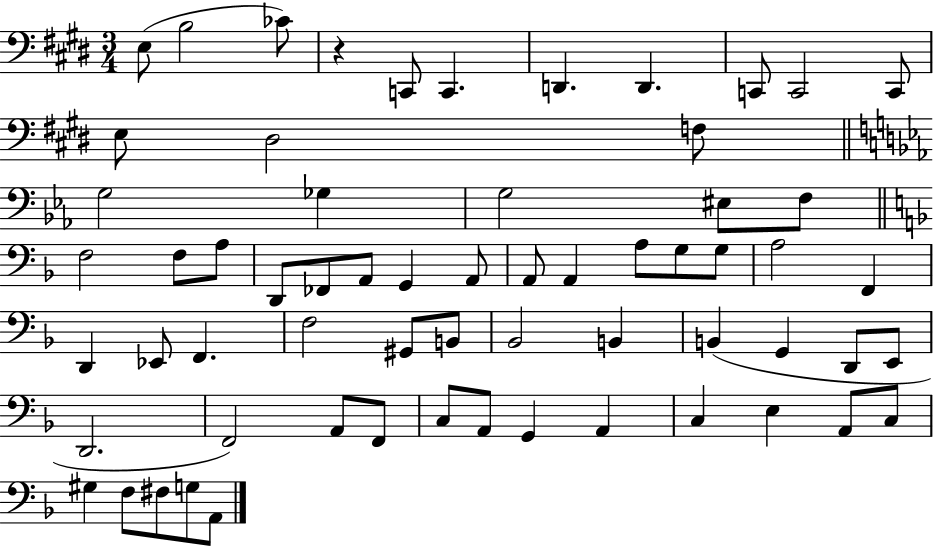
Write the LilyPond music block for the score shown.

{
  \clef bass
  \numericTimeSignature
  \time 3/4
  \key e \major
  e8( b2 ces'8) | r4 c,8 c,4. | d,4. d,4. | c,8 c,2 c,8 | \break e8 dis2 f8 | \bar "||" \break \key c \minor g2 ges4 | g2 eis8 f8 | \bar "||" \break \key d \minor f2 f8 a8 | d,8 fes,8 a,8 g,4 a,8 | a,8 a,4 a8 g8 g8 | a2 f,4 | \break d,4 ees,8 f,4. | f2 gis,8 b,8 | bes,2 b,4 | b,4( g,4 d,8 e,8 | \break d,2. | f,2) a,8 f,8 | c8 a,8 g,4 a,4 | c4 e4 a,8 c8 | \break gis4 f8 fis8 g8 a,8 | \bar "|."
}